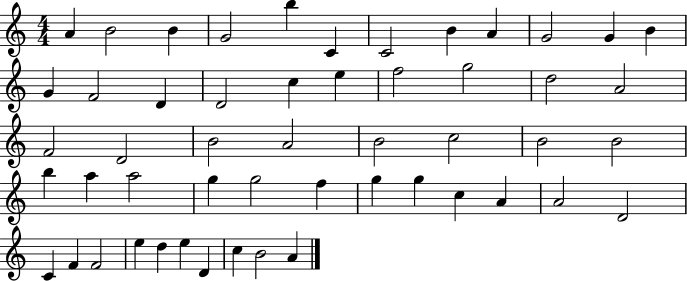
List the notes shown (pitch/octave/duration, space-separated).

A4/q B4/h B4/q G4/h B5/q C4/q C4/h B4/q A4/q G4/h G4/q B4/q G4/q F4/h D4/q D4/h C5/q E5/q F5/h G5/h D5/h A4/h F4/h D4/h B4/h A4/h B4/h C5/h B4/h B4/h B5/q A5/q A5/h G5/q G5/h F5/q G5/q G5/q C5/q A4/q A4/h D4/h C4/q F4/q F4/h E5/q D5/q E5/q D4/q C5/q B4/h A4/q